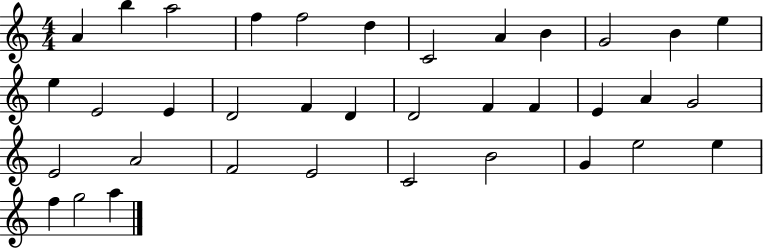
A4/q B5/q A5/h F5/q F5/h D5/q C4/h A4/q B4/q G4/h B4/q E5/q E5/q E4/h E4/q D4/h F4/q D4/q D4/h F4/q F4/q E4/q A4/q G4/h E4/h A4/h F4/h E4/h C4/h B4/h G4/q E5/h E5/q F5/q G5/h A5/q